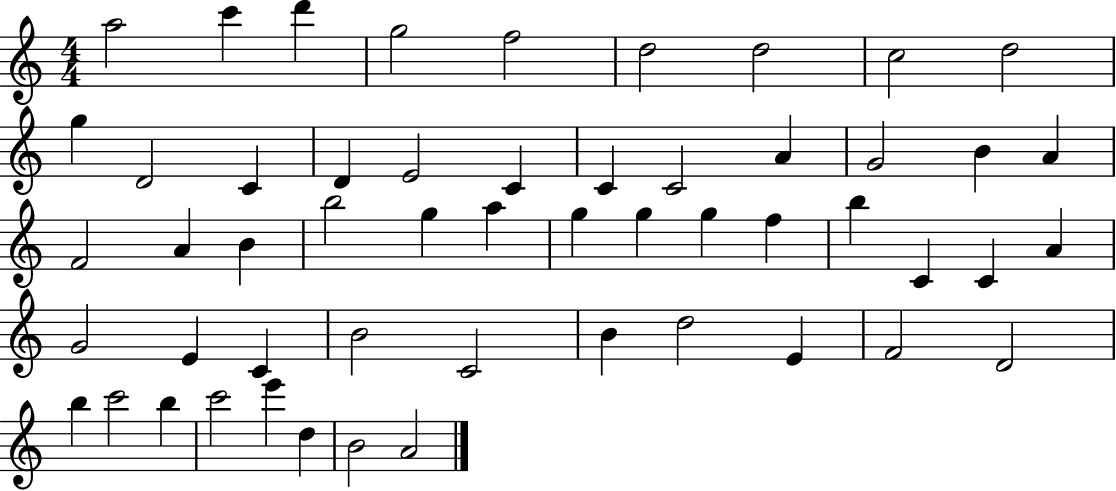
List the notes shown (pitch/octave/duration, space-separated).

A5/h C6/q D6/q G5/h F5/h D5/h D5/h C5/h D5/h G5/q D4/h C4/q D4/q E4/h C4/q C4/q C4/h A4/q G4/h B4/q A4/q F4/h A4/q B4/q B5/h G5/q A5/q G5/q G5/q G5/q F5/q B5/q C4/q C4/q A4/q G4/h E4/q C4/q B4/h C4/h B4/q D5/h E4/q F4/h D4/h B5/q C6/h B5/q C6/h E6/q D5/q B4/h A4/h